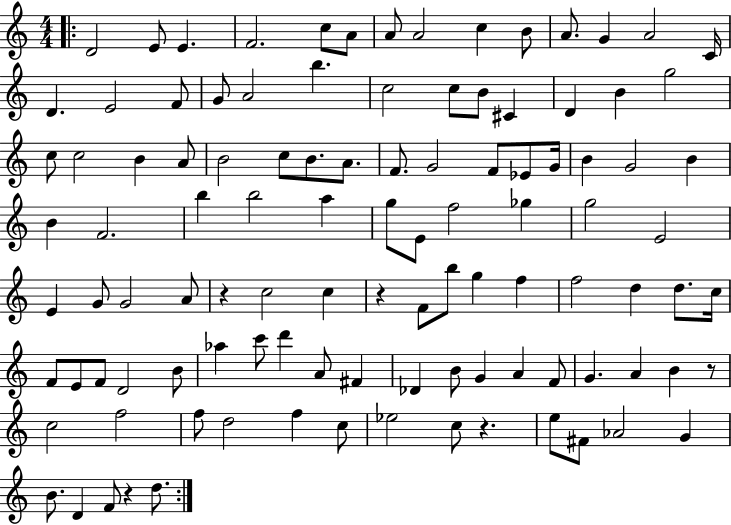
X:1
T:
M:4/4
L:1/8
K:C
|: D4 E E3 | F6 c A | A A4 c2 B | A3/2 G2 A4 C/2 |
D3 E4 F | G A4 b3 | c4 c B ^C2 | D2 B2 g4 |
c c4 B2 A | B4 c B3/2 A3/2 | F3/2 G4 F _E G/2 | B2 G4 B2 |
B2 F6 | b2 b4 a2 | g E f4 _g2 | g4 E4 |
E2 G G4 A | z2 c4 c2 | z2 F b g2 f2 | f4 d2 d3/2 c/2 |
F E F D4 B | _a2 c' d'2 =A ^F2 | _D2 B G2 A2 F | G3 A2 B2 z |
c4 f4 | f d4 f2 c | _e4 c z3 | e ^F _A4 G2 |
B3/2 D2 F z2 d3/2 :|